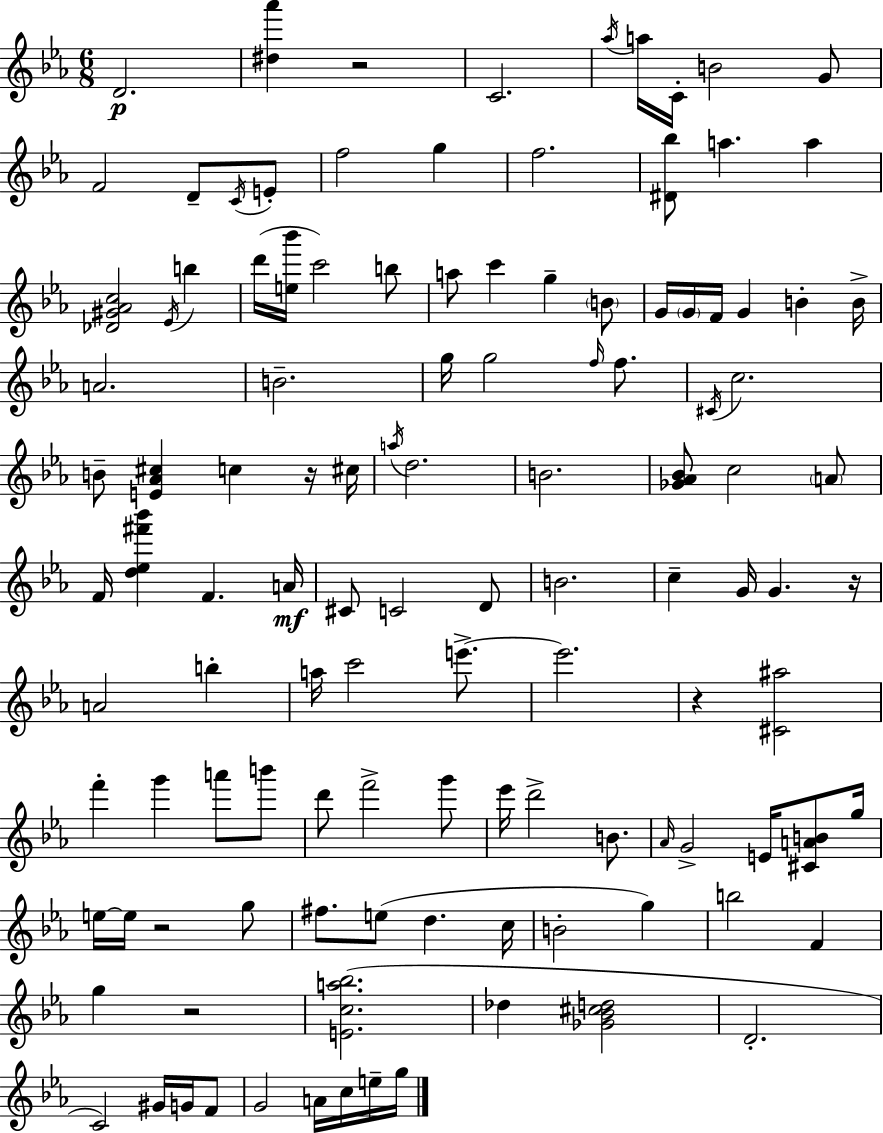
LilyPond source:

{
  \clef treble
  \numericTimeSignature
  \time 6/8
  \key ees \major
  d'2.\p | <dis'' aes'''>4 r2 | c'2. | \acciaccatura { aes''16 } a''16 c'16-. b'2 g'8 | \break f'2 d'8-- \acciaccatura { c'16 } e'8-. | f''2 g''4 | f''2. | <dis' bes''>8 a''4. a''4 | \break <des' gis' aes' c''>2 \acciaccatura { ees'16 } b''4 | d'''16( <e'' bes'''>16 c'''2) b''8 | a''8 c'''4 g''4-- \parenthesize b'8 | g'16 \parenthesize g'16 f'16 g'4 b'4-. b'16-> | \break a'2. | b'2.-- | g''16 g''2 \grace { f''16 } f''8. | \acciaccatura { cis'16 } c''2. | \break b'8-- <e' aes' cis''>4 c''4 r16 cis''16 | \acciaccatura { a''16 } d''2. | b'2. | <ges' aes' bes'>8 c''2 \parenthesize a'8 | \break f'16 <d'' ees'' fis''' bes'''>4 f'4. a'16\mf | cis'8 c'2 d'8 | b'2. | c''4-- g'16 g'4. r16 | \break a'2 b''4-. | a''16 c'''2 e'''8.->~ | e'''2. | r4 <cis' ais''>2 | \break f'''4-. g'''4 a'''8 b'''8 | d'''8 f'''2-> g'''8 | ees'''16 d'''2-> b'8. | \grace { aes'16 } g'2-> e'16 <cis' a' b'>8 g''16 | \break e''16~ e''16 r2 g''8 | fis''8. e''8( d''4. c''16 | b'2-. g''4) | b''2 f'4 | \break g''4 r2 | <e' c'' a'' bes''>2.( | des''4 <ges' bes' cis'' d''>2 | d'2.-. | \break c'2) gis'16 g'16 f'8 | g'2 a'16 c''16 e''16-- g''16 | \bar "|."
}